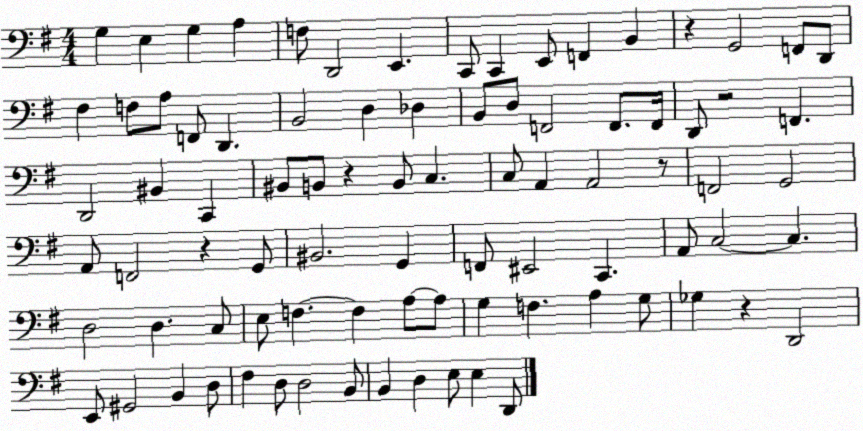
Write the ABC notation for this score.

X:1
T:
M:4/4
L:1/8
K:G clef=bass
G,2 E,2 G,2 A,2 | =F, D,,4 E,,3 | C,, C,,2 E,, =F,,2 B,,2 | z2 G,,4 =F,, D,, |
F,2 =F, A, =F,, D,,3 | B,,4 D,2 _D,2 | B,, D, =F,,4 =F,,3/2 =F,,/2 | D,, z4 =F,,3 |
D,,4 ^B,,2 C,,2 | ^B,, =B,, z2 =B,, C,3 | C, A,,2 A,,4 z | =F,,4 G,,4 |
A,, =F,,4 z2 G,, | ^B,,6 G,,2 | =F,, ^E,,4 C,,3 | A,, C,4- C,3 |
D,4 D,3 C, | E, =F,3- =F,2 A,- A, | G,2 =F,3 A,2 G, | _G,2 z2 D,,4 |
E,, ^G,,4 B,,2 D, | F,2 D, D,4 B,, | B,,2 D,2 E, E,2 D,, |]